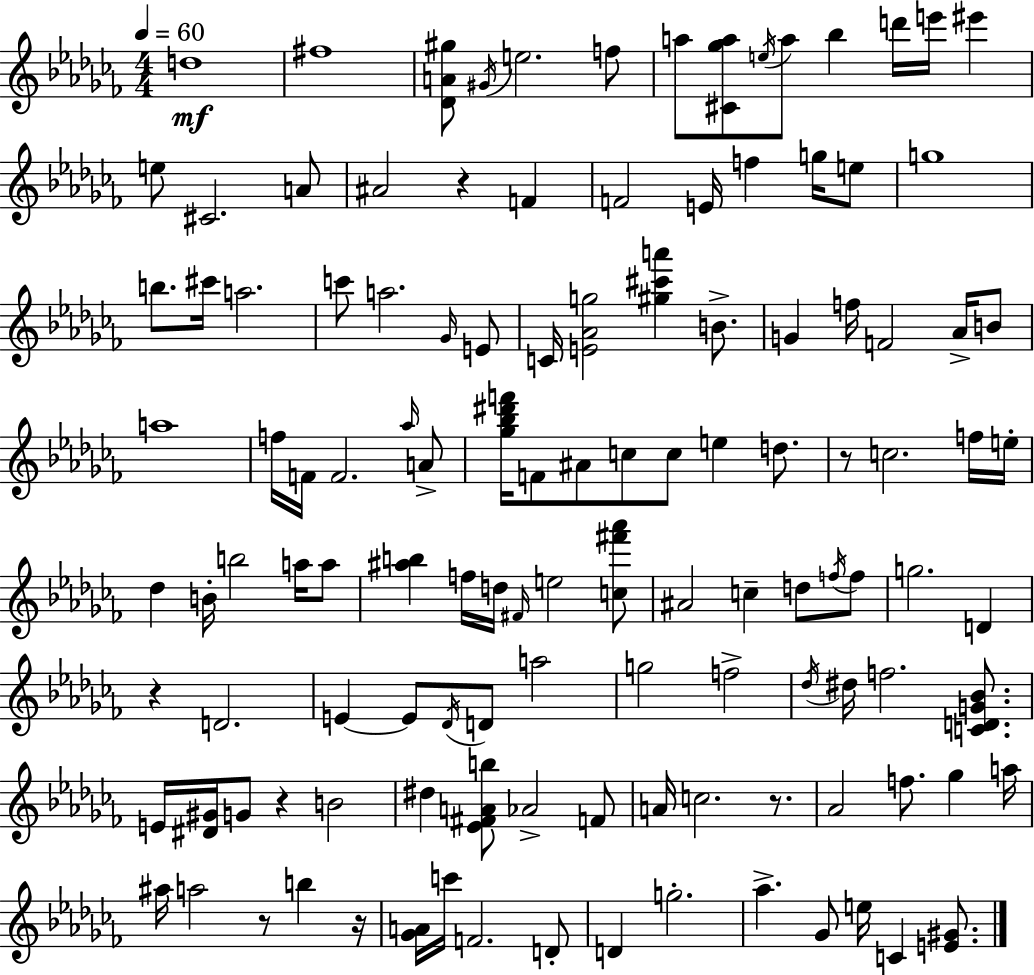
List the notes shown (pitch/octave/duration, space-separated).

D5/w F#5/w [Db4,A4,G#5]/e {G#4/s} E5/h. F5/e A5/e [C#4,Gb5,A5]/e {E5/s} A5/e Bb5/q D6/s E6/s E#6/q E5/e C#4/h. A4/e A#4/h R/q F4/q F4/h E4/s F5/q G5/s E5/e G5/w B5/e. C#6/s A5/h. C6/e A5/h. {Gb4/s} E4/e C4/s [E4,Ab4,G5]/h [G#5,C#6,A6]/q B4/e. G4/q F5/s F4/h Ab4/s B4/e A5/w F5/s F4/s F4/h. {Ab5/s} A4/e [Gb5,Bb5,D#6,F6]/s F4/e A#4/e C5/e C5/e E5/q D5/e. R/e C5/h. F5/s E5/s Db5/q B4/s B5/h A5/s A5/e [A#5,B5]/q F5/s D5/s {F#4/s} E5/h [C5,F#6,Ab6]/e A#4/h C5/q D5/e {F5/s} F5/e G5/h. D4/q R/q D4/h. E4/q E4/e {Db4/s} D4/e A5/h G5/h F5/h {Db5/s} D#5/s F5/h. [C4,D4,G4,Bb4]/e. E4/s [D#4,G#4]/s G4/e R/q B4/h D#5/q [Eb4,F#4,A4,B5]/e Ab4/h F4/e A4/s C5/h. R/e. Ab4/h F5/e. Gb5/q A5/s A#5/s A5/h R/e B5/q R/s [Gb4,A4]/s C6/s F4/h. D4/e D4/q G5/h. Ab5/q. Gb4/e E5/s C4/q [E4,G#4]/e.